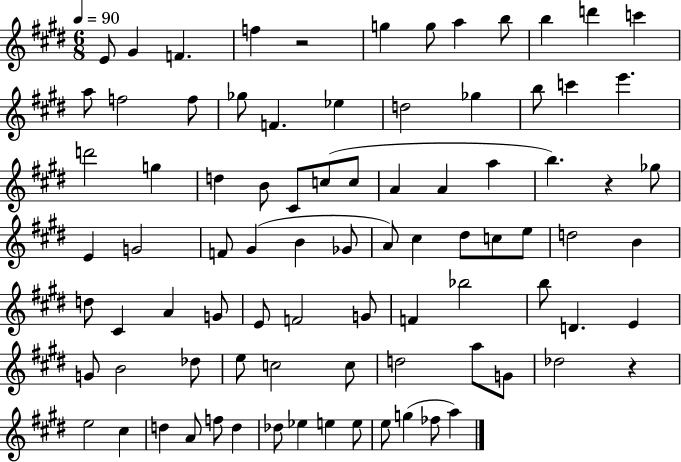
{
  \clef treble
  \numericTimeSignature
  \time 6/8
  \key e \major
  \tempo 4 = 90
  e'8 gis'4 f'4. | f''4 r2 | g''4 g''8 a''4 b''8 | b''4 d'''4 c'''4 | \break a''8 f''2 f''8 | ges''8 f'4. ees''4 | d''2 ges''4 | b''8 c'''4 e'''4. | \break d'''2 g''4 | d''4 b'8 cis'8 c''8( c''8 | a'4 a'4 a''4 | b''4.) r4 ges''8 | \break e'4 g'2 | f'8 gis'4( b'4 ges'8 | a'8) cis''4 dis''8 c''8 e''8 | d''2 b'4 | \break d''8 cis'4 a'4 g'8 | e'8 f'2 g'8 | f'4 bes''2 | b''8 d'4. e'4 | \break g'8 b'2 des''8 | e''8 c''2 c''8 | d''2 a''8 g'8 | des''2 r4 | \break e''2 cis''4 | d''4 a'8 f''8 d''4 | des''8 ees''4 e''4 e''8 | e''8 g''4( fes''8 a''4) | \break \bar "|."
}